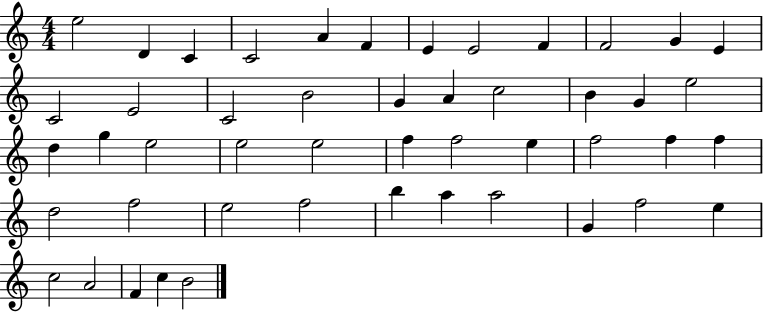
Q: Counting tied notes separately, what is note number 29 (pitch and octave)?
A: F5